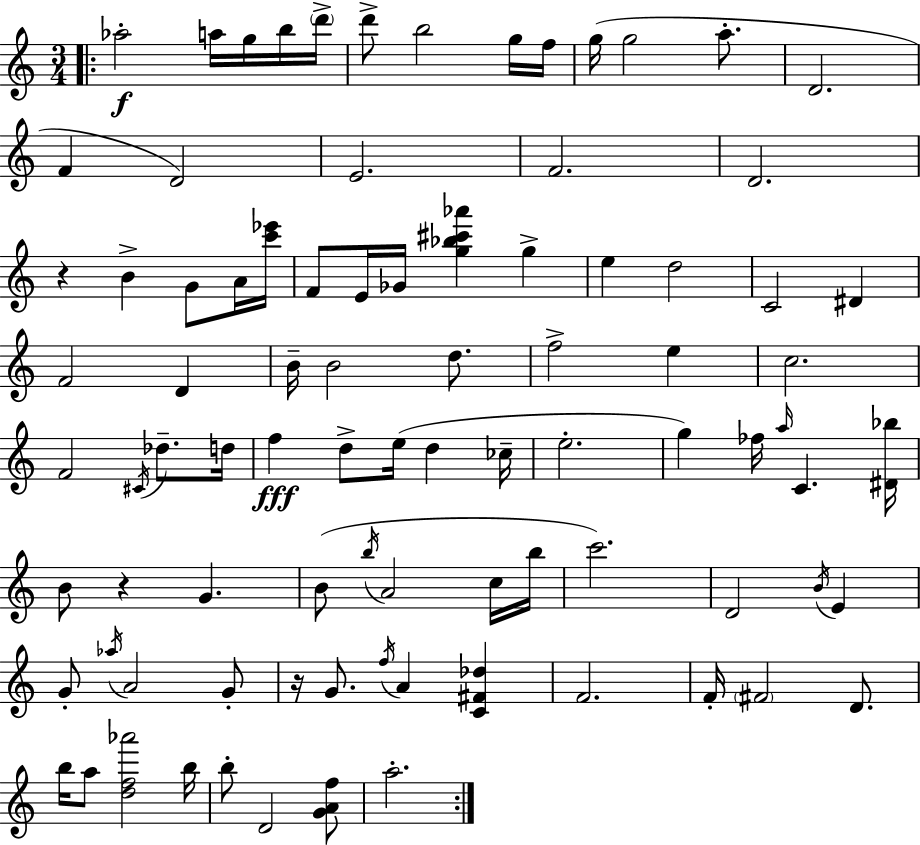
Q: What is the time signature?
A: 3/4